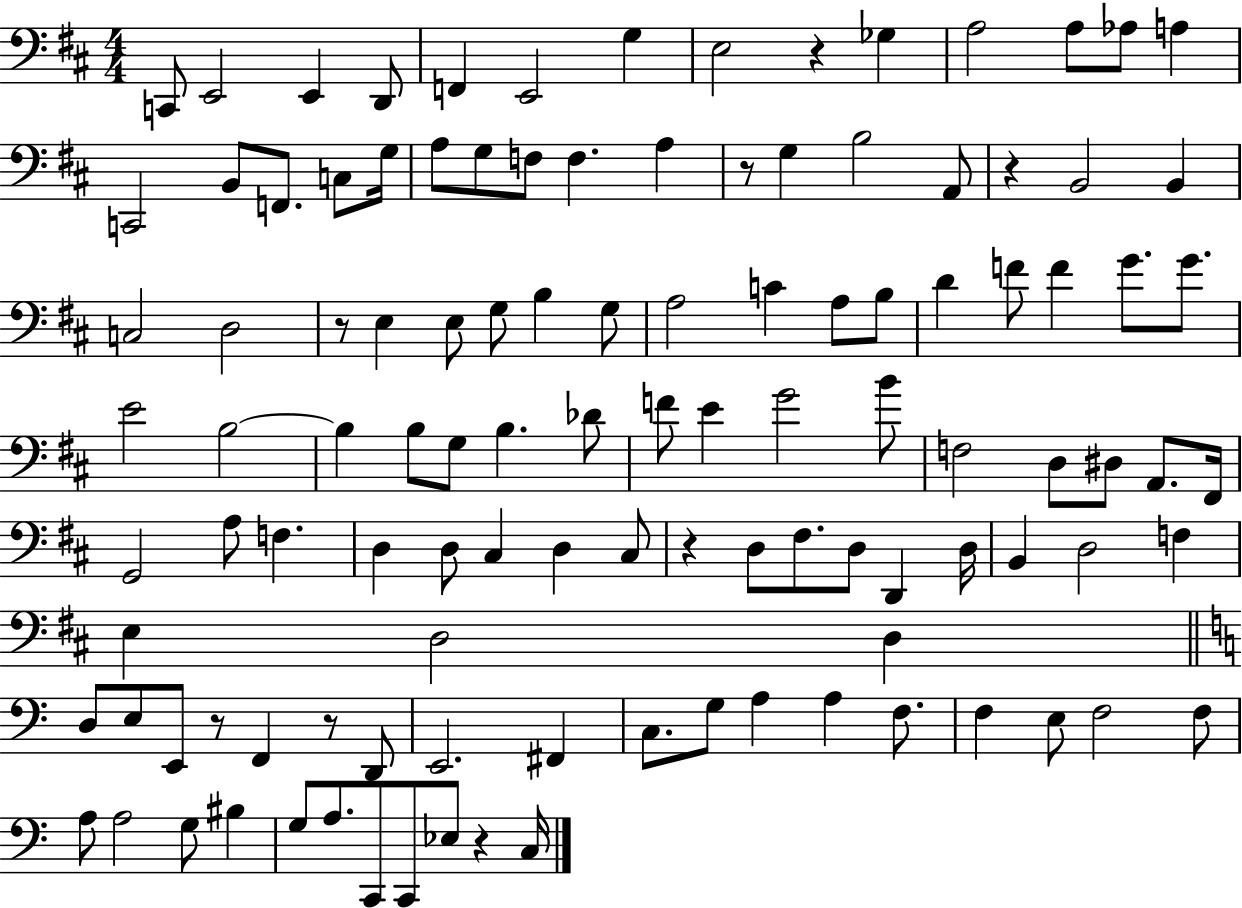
X:1
T:
M:4/4
L:1/8
K:D clef=bass
=C,, E,,4 E,,2 D,, | =F,,2 E,,4 G,2 | E,4 z2 _G,2 | A,4 A, _A, =A,2 |
=C,,4 B,, =F,,3/2 =C, G,/2 | A, G, =F, =F,3 A,2 | z G,2 B,4 A,, | z2 B,,4 B,,2 |
=C,4 D,4 | z E,2 E, G, B,2 G, | A,4 =C2 A, B, | D2 =F =F2 G3/2 G3/2 |
E4 B,4- | B,2 B, G, B,3 _D | =F E2 G4 B | =F,4 D, ^D, A,,3/2 ^F,,/2 |
G,,4 A, =F,3 | D,2 D, C,2 D,2 C, | z2 D, F,3/2 D, D,,2 D,/2 | B,,2 D,4 =F,2 |
E,2 D,4 D,2 ||
K:C clef=bass
D, E, E,, z F,,2 z D,, | E,,6 ^F,,2 | C,3/2 G, A,2 A,2 F,3/2 | F,2 E, F,4 F, |
A, A,4 G, ^B,2 | G, A,3/2 C,, C,, _E, z2 C,/2 |]